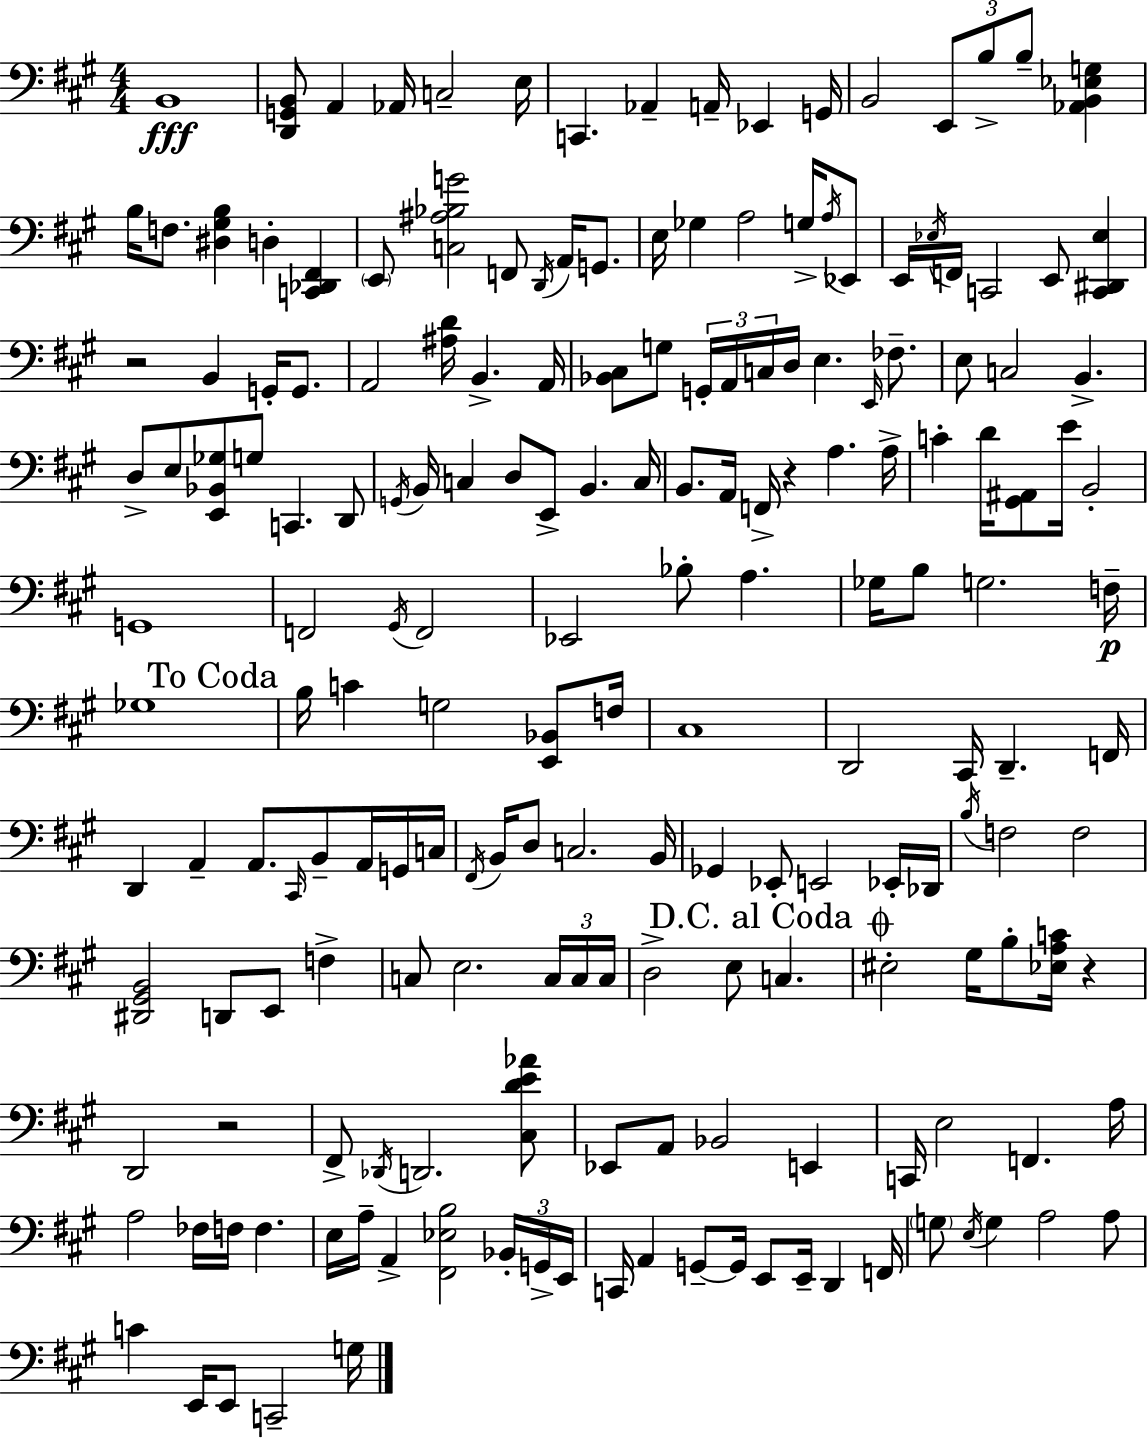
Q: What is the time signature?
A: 4/4